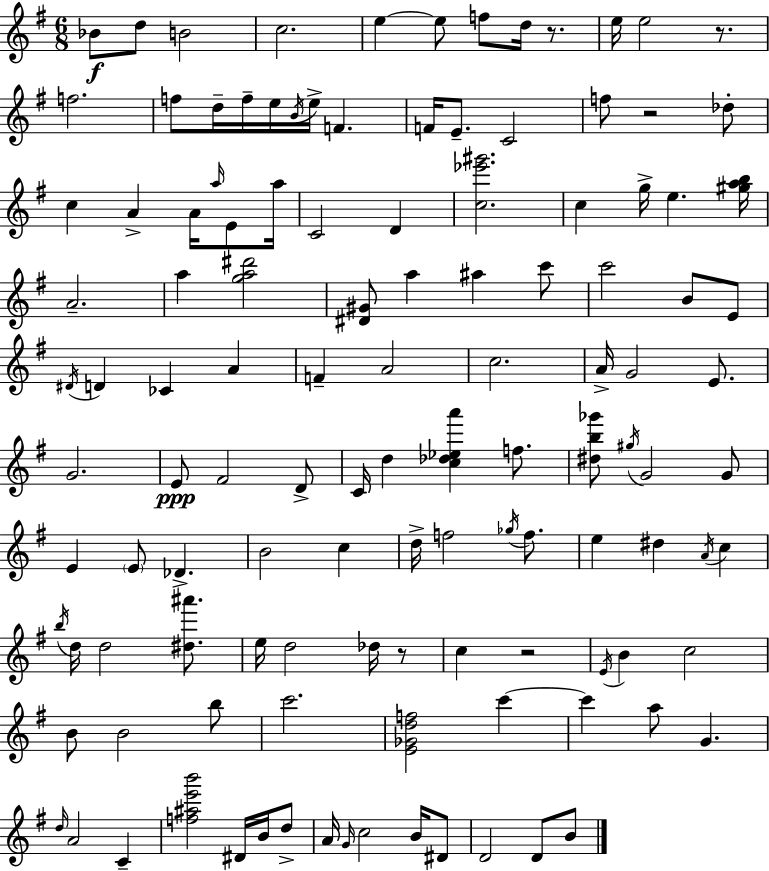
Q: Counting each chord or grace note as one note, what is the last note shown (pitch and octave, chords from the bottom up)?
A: B4